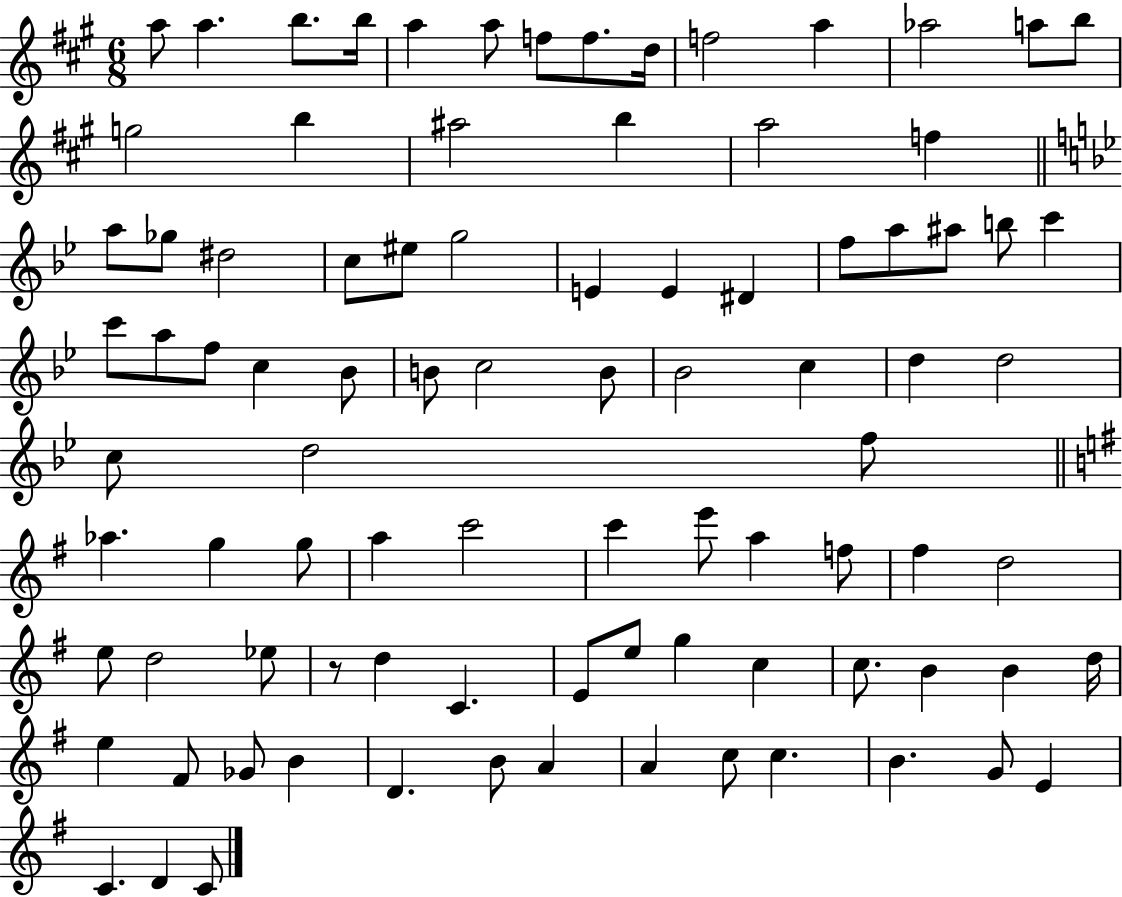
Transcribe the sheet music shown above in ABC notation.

X:1
T:
M:6/8
L:1/8
K:A
a a3 b3/2 b/2 | a2 a =f =f3/2 d/2 | =f4 a2 | _a4 =a b |
=g4 b2 | ^a4 b2 | a4 =f2 ||
K:Bb
a _g ^d4 | c ^e g4 | =E2 =E2 ^D2 | f a ^a =b c'2 |
c' a f c2 B | =B c4 =B | B4 c2 | d2 d4 |
c d4 f ||
K:G
_a3 g2 g | a2 c'4 | c'2 e' a2 =f | f2 d4 |
e d4 _e | z d2 C3 | E e g2 c2 | c3/2 B2 B2 d/2 |
e2 F _G B2 | D3 B A2 | A2 c c3 | B3 G E2 |
C3 D2 C |]